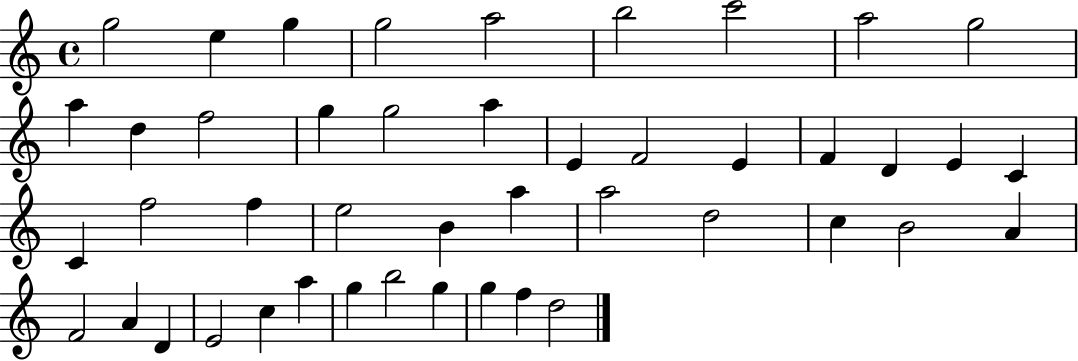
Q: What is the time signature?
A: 4/4